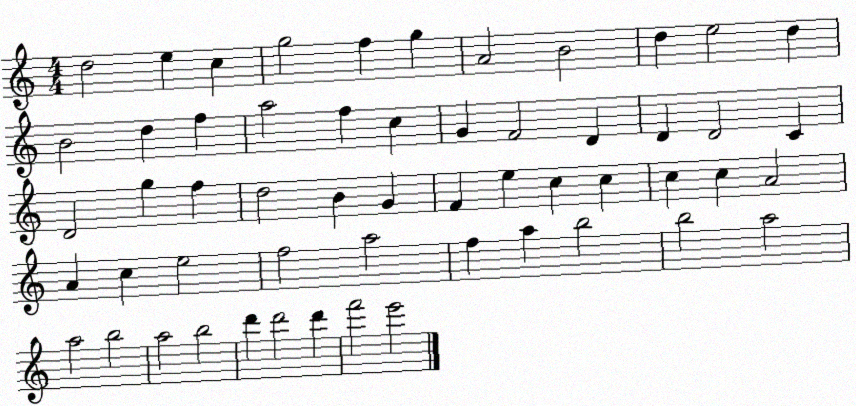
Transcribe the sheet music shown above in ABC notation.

X:1
T:
M:4/4
L:1/8
K:C
d4 e2 c2 | g4 f2 g2 | A4 B4 | d2 e4 d2 |
B4 d2 f2 | a4 f2 c2 | G2 F4 D2 | D2 D4 C2 |
D4 g2 f2 | d4 B2 G2 | F2 e2 c2 c2 | c2 c2 A4 |
A2 c2 e4 | f4 a4 | f2 a2 b4 | b4 a4 |
a4 b4 | a4 b4 | d'2 d'4 d'2 | f'4 e'4 |]